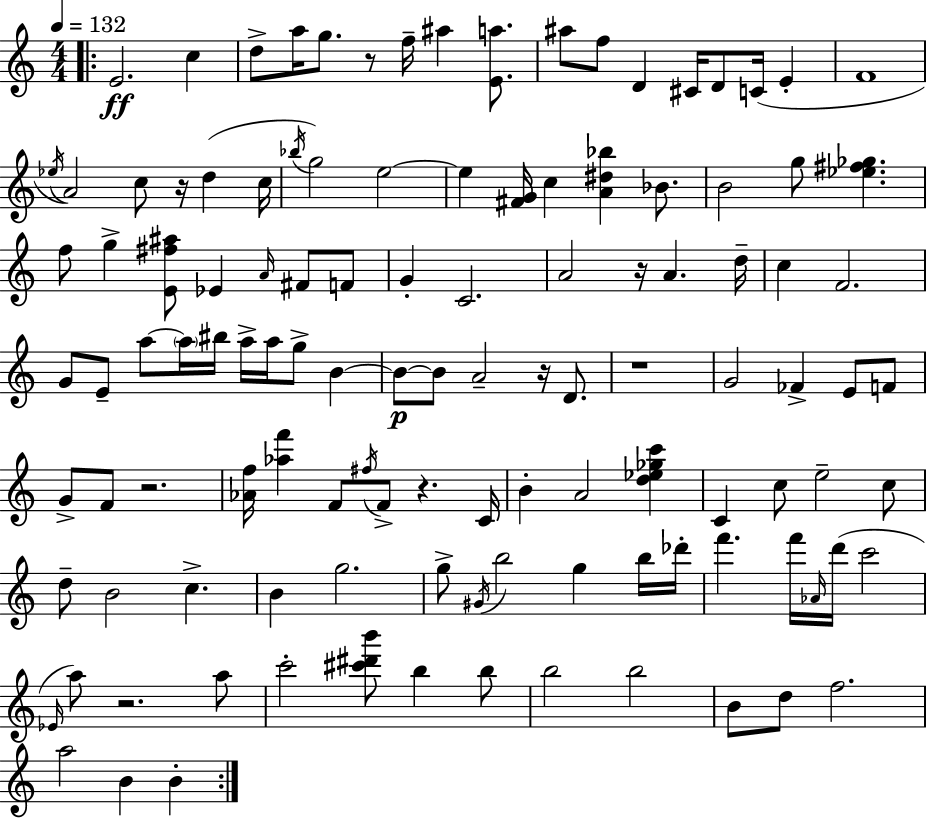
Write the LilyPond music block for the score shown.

{
  \clef treble
  \numericTimeSignature
  \time 4/4
  \key c \major
  \tempo 4 = 132
  \repeat volta 2 { \bar ".|:" e'2.\ff c''4 | d''8-> a''16 g''8. r8 f''16-- ais''4 <e' a''>8. | ais''8 f''8 d'4 cis'16 d'8 c'16( e'4-. | f'1 | \break \acciaccatura { ees''16 } a'2) c''8 r16 d''4( c''16 | \acciaccatura { bes''16 } g''2) e''2~ | e''4 <fis' g'>16 c''4 <a' dis'' bes''>4 bes'8. | b'2 g''8 <ees'' fis'' ges''>4. | \break f''8 g''4-> <e' fis'' ais''>8 ees'4 \grace { a'16 } fis'8 f'8 | g'4-. c'2. | a'2 r16 a'4. d''16-- | c''4 f'2. | \break g'8 e'8-- a''8~ \parenthesize a''16 bis''16 a''16-> a''16 g''8-> b'4~ | b'8~\p b'8 a'2-- r16 d'8. | r1 | g'2 fes'4-> e'8 f'8 | \break g'8-> f'8 r2. | <aes' f''>16 <aes'' f'''>4 f'8 \acciaccatura { fis''16 } f'8-> r4. c'16 | b'4-. a'2 <d'' ees'' ges'' c'''>4 | c'4 c''8 e''2-- c''8 | \break d''8-- b'2 c''4.-> | b'4 g''2. | g''8-> \acciaccatura { gis'16 } b''2 g''4 b''16 des'''16-. | f'''4. f'''16 \grace { aes'16 } d'''16( c'''2 | \break \grace { ees'16 } a''8) r2. a''8 | c'''2-. <cis''' dis''' b'''>8 b''4 b''8 | b''2 b''2 | b'8 d''8 f''2. | \break a''2 b'4 b'4-. | }
}